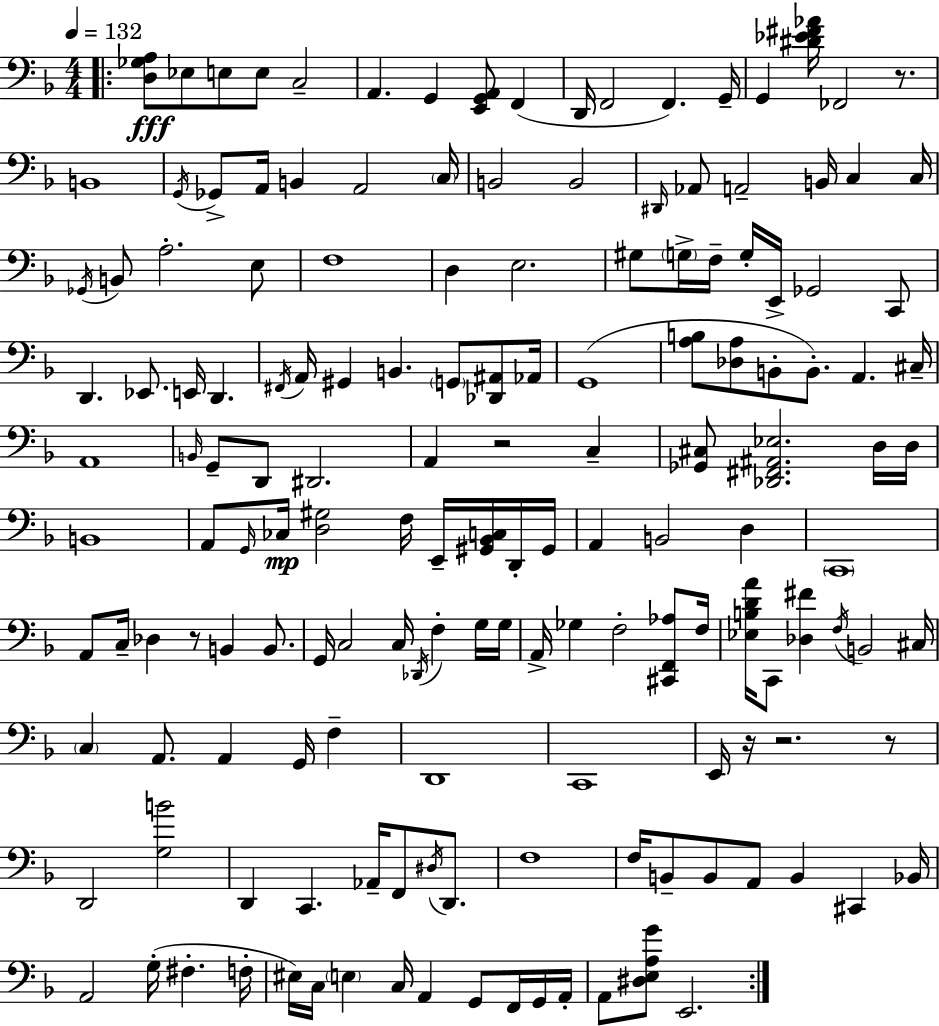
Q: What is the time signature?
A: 4/4